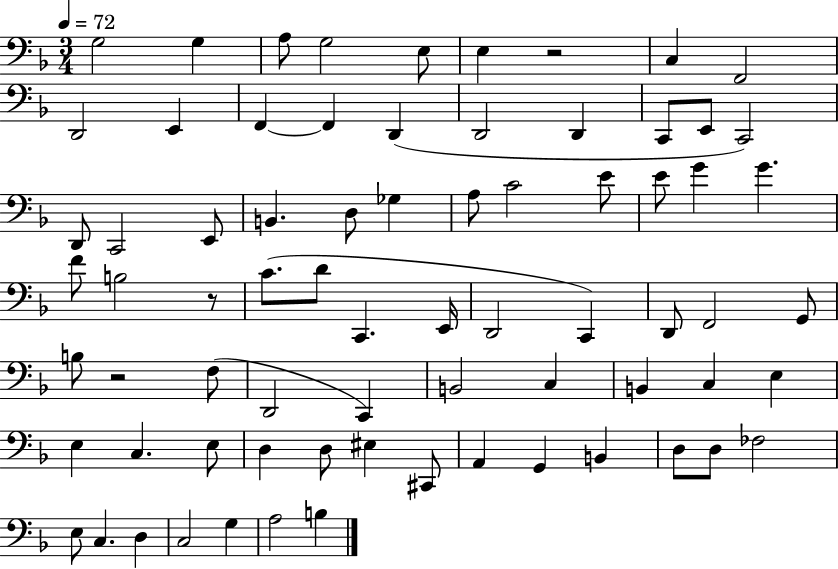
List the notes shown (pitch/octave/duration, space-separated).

G3/h G3/q A3/e G3/h E3/e E3/q R/h C3/q F2/h D2/h E2/q F2/q F2/q D2/q D2/h D2/q C2/e E2/e C2/h D2/e C2/h E2/e B2/q. D3/e Gb3/q A3/e C4/h E4/e E4/e G4/q G4/q. F4/e B3/h R/e C4/e. D4/e C2/q. E2/s D2/h C2/q D2/e F2/h G2/e B3/e R/h F3/e D2/h C2/q B2/h C3/q B2/q C3/q E3/q E3/q C3/q. E3/e D3/q D3/e E#3/q C#2/e A2/q G2/q B2/q D3/e D3/e Fb3/h E3/e C3/q. D3/q C3/h G3/q A3/h B3/q